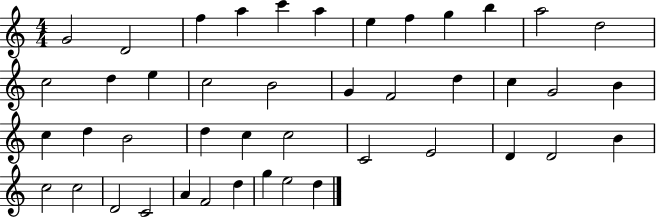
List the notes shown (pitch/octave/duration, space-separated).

G4/h D4/h F5/q A5/q C6/q A5/q E5/q F5/q G5/q B5/q A5/h D5/h C5/h D5/q E5/q C5/h B4/h G4/q F4/h D5/q C5/q G4/h B4/q C5/q D5/q B4/h D5/q C5/q C5/h C4/h E4/h D4/q D4/h B4/q C5/h C5/h D4/h C4/h A4/q F4/h D5/q G5/q E5/h D5/q